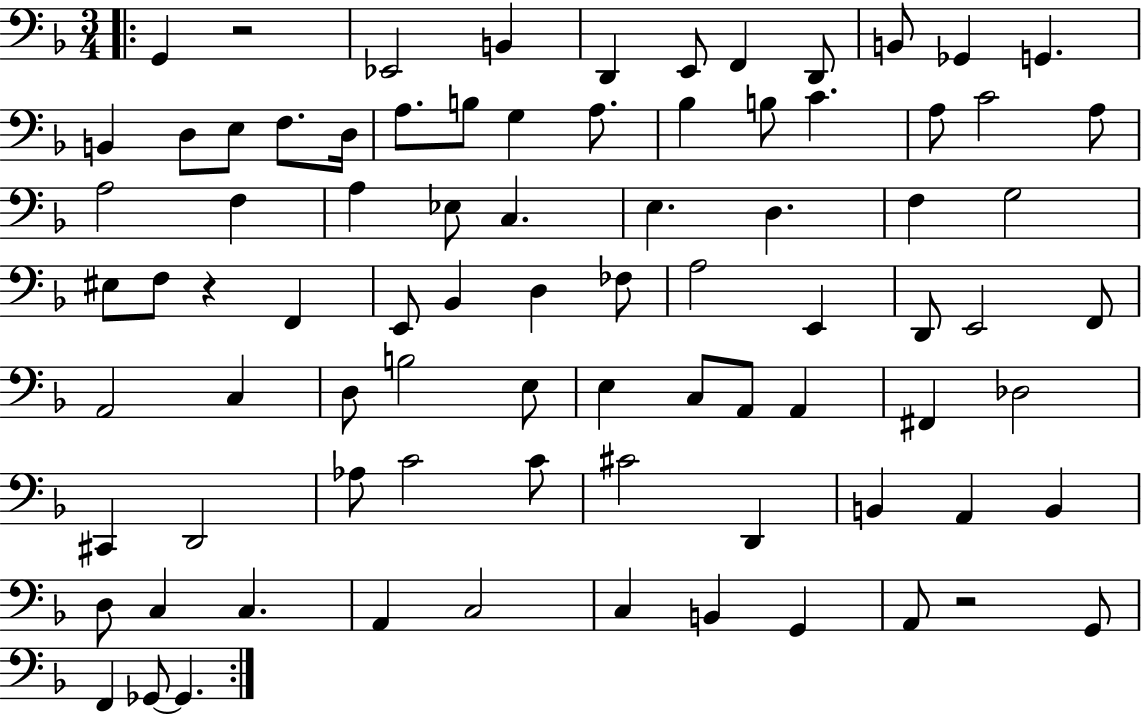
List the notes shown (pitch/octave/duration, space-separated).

G2/q R/h Eb2/h B2/q D2/q E2/e F2/q D2/e B2/e Gb2/q G2/q. B2/q D3/e E3/e F3/e. D3/s A3/e. B3/e G3/q A3/e. Bb3/q B3/e C4/q. A3/e C4/h A3/e A3/h F3/q A3/q Eb3/e C3/q. E3/q. D3/q. F3/q G3/h E#3/e F3/e R/q F2/q E2/e Bb2/q D3/q Fb3/e A3/h E2/q D2/e E2/h F2/e A2/h C3/q D3/e B3/h E3/e E3/q C3/e A2/e A2/q F#2/q Db3/h C#2/q D2/h Ab3/e C4/h C4/e C#4/h D2/q B2/q A2/q B2/q D3/e C3/q C3/q. A2/q C3/h C3/q B2/q G2/q A2/e R/h G2/e F2/q Gb2/e Gb2/q.